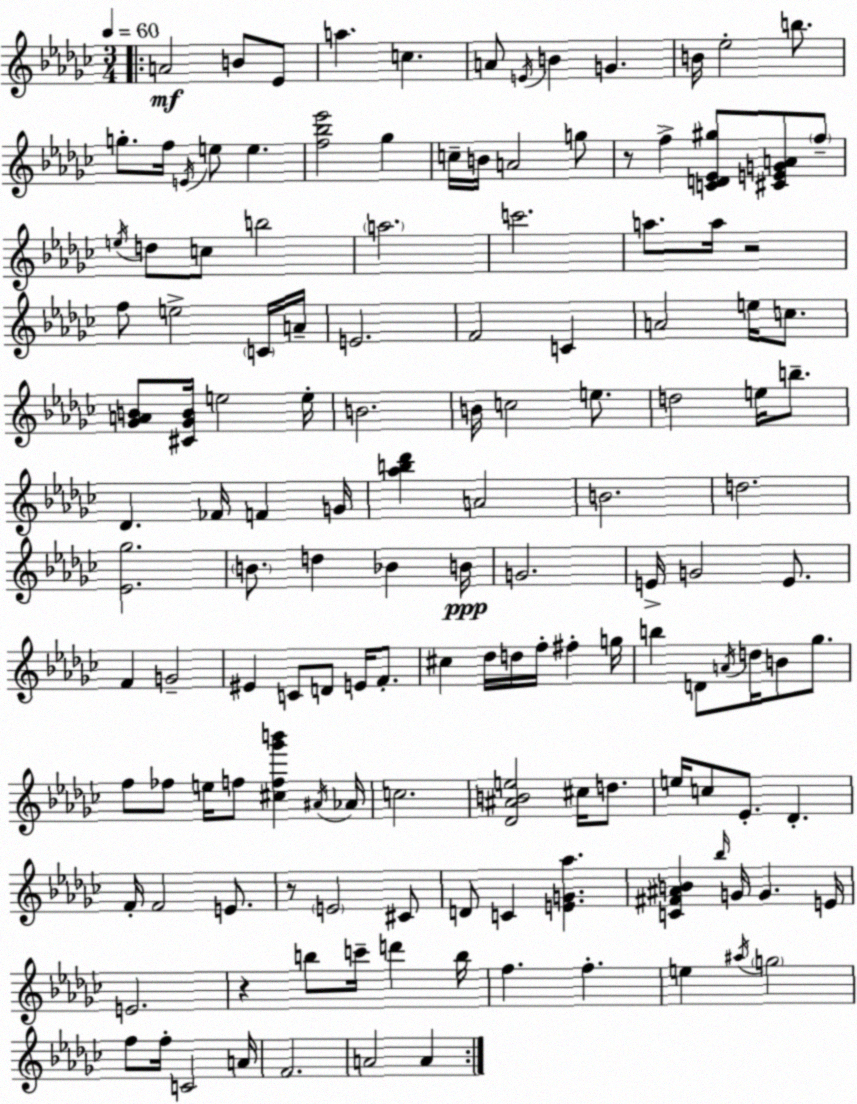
X:1
T:
M:3/4
L:1/8
Q:1/4=60
K:Ebm
|: !mf!=A4 =B E | =a3 =c3 | =A {/=E/2} =B2 =G3 | =B/2 .e4 =b3/2 |
.=g3/2 f/2 {/=E/2} =e =e3 | [fbe']4 g2 | !tenuto!=c/2 =B/2 =A4 =g | z !accent!f2 [=C=DE^g] [^C=E=G=A] !tenuto!f |
{/=e/2} =d =c =b4 | =a6 | =c'6 | =a3/2 =a/2 z4 |
f !accent!=e4 =C/2 !tenuto!=A/2 | =E6 | F4 =C2 | =A4 =e/2 =c3/2 |
[G=A=B] [^CG=B]/2 =e4 .=e/2 | =B6 | =B/2 =c4 =e3/2 | =d4 =e/2 !tenuto!=b3/2 |
D3 _F/2 =F2 =G/2 | [a=bd']2 =A4 | =B6 | =d6 |
[Eg]6 | =B3/2 =d2 _B2 !ppp!=B/2 | =G6 | !accent!=E/2 =G4 =E3/2 |
F2 !tenuto!=G4 | ^E2 =C =D =E/2 .F3/2 | ^c2 d/2 =d/2 .f/2 .^f2 =g/2 | =b2 =D {/=A/2} =d/2 =B g3/2 |
f _f =e/2 =f [^c=fg'=b']2 {/^A/2} _A/2 | =c6 | [D^A=B=e]4 ^c/2 =d3/2 | =e/2 =c ._E3/2 .D3 |
.F/2 F4 =E3/2 | z =E4 ^C | =D =C2 [=E=Ga]3 | [=C^F^A=B]2 {_b/2} =G/2 =G3 =E/2 |
=E6 | z2 =b !tenuto!=c'/2 =d'2 =b/2 | f3 .f3 | =e2 {/^a/2} =g4 |
f .f/2 =C4 =A/2 | F6 | =A4 =A2 :|